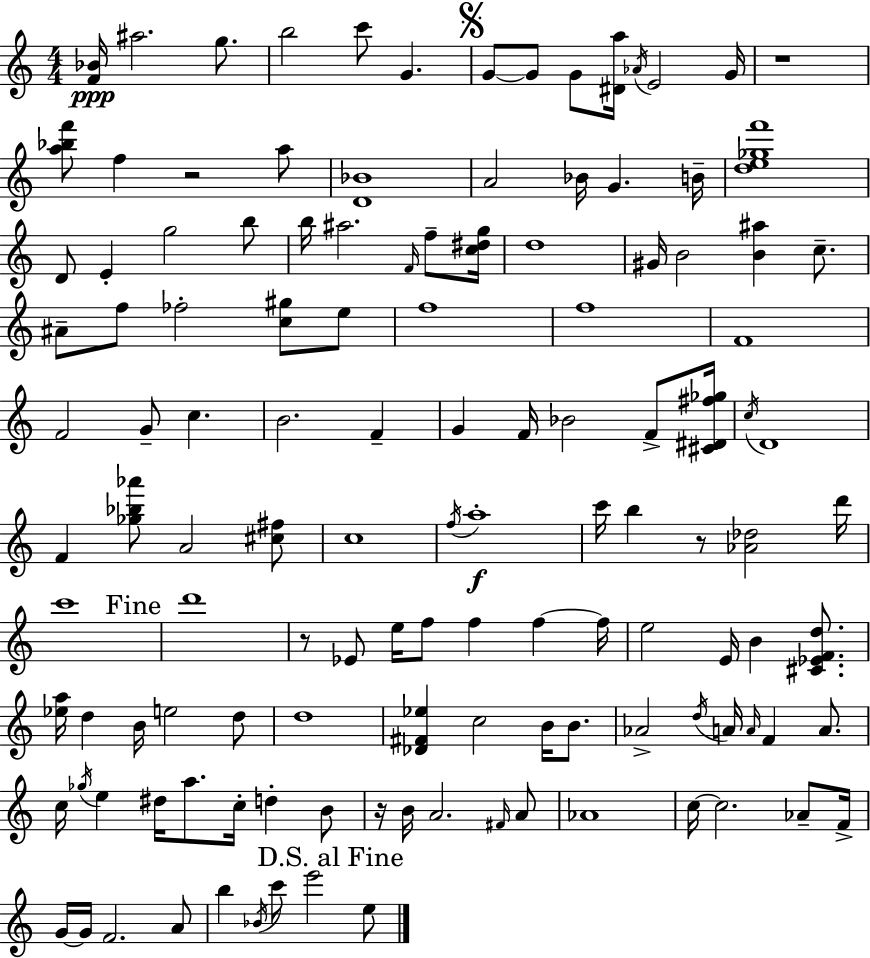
{
  \clef treble
  \numericTimeSignature
  \time 4/4
  \key c \major
  <f' bes'>16\ppp ais''2. g''8. | b''2 c'''8 g'4. | \mark \markup { \musicglyph "scripts.segno" } g'8~ g'8 g'8 <dis' a''>16 \acciaccatura { aes'16 } e'2 g'16 | r1 | \break <a'' bes'' f'''>8 f''4 r2 a''8 | <d' bes'>1 | a'2 bes'16 g'4. b'16-- | <d'' e'' ges'' f'''>1 | \break d'8 e'4-. g''2 b''8 | b''16 ais''2. \grace { f'16 } f''8-- <c'' dis'' g''>16 | d''1 | gis'16 b'2 <b' ais''>4 c''8.-- | \break ais'8-- f''8 fes''2-. <c'' gis''>8 e''8 | f''1 | f''1 | f'1 | \break f'2 g'8-- c''4. | b'2. f'4-- | g'4 f'16 bes'2 f'8-> <cis' dis' fis'' ges''>16 | \acciaccatura { c''16 } d'1 | \break f'4 <ges'' bes'' aes'''>8 a'2 <cis'' fis''>8 | c''1 | \acciaccatura { f''16 }\f a''1-. | c'''16 b''4 r8 <aes' des''>2 d'''16 | \break c'''1 | \once \override Score.RehearsalMark.break-visibility = #begin-of-line-invisible \once \override Score.RehearsalMark.self-alignment-X = #RIGHT \mark "Fine" d'''1 | r8 ees'8 e''16 f''8 f''4 f''4~ f''16 | e''2 e'16 b'4 <cis' ees' f' d''>8. | \break <ees'' a''>16 d''4 b'16 e''2 d''8 | d''1 | <des' fis' ees''>4 c''2 b'16 b'8. | aes'2-> \acciaccatura { d''16 } a'16 \grace { a'16 } f'4 a'8. | \break c''16 \acciaccatura { ges''16 } e''4 dis''16 a''8. c''16-. d''4-. b'8 | r16 b'16 a'2. \grace { fis'16 } a'8 | aes'1 | c''16~ c''2. aes'8-- f'16-> | \break g'16~ g'16 f'2. a'8 | b''4 \acciaccatura { bes'16 } c'''8 e'''2 e''8 | \once \override Score.RehearsalMark.break-visibility = #begin-of-line-invisible \once \override Score.RehearsalMark.self-alignment-X = #RIGHT \mark "D.S. al Fine" \bar "|."
}